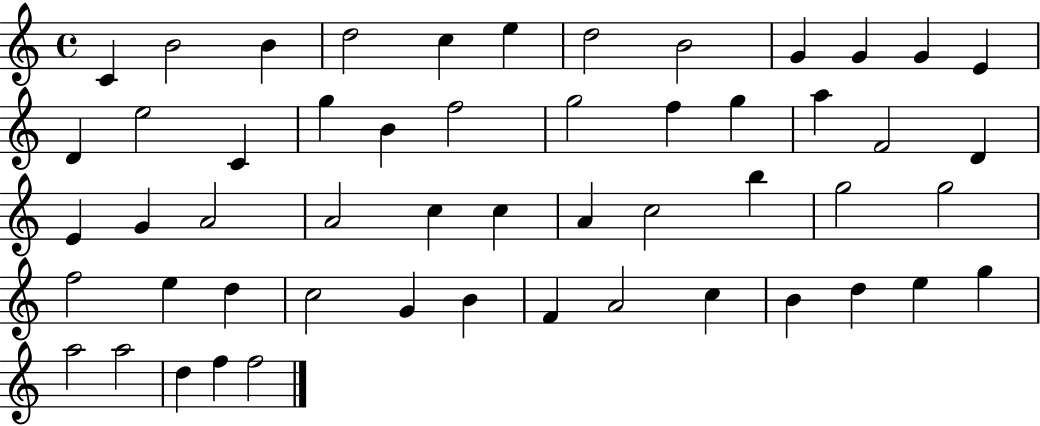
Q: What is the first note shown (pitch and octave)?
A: C4